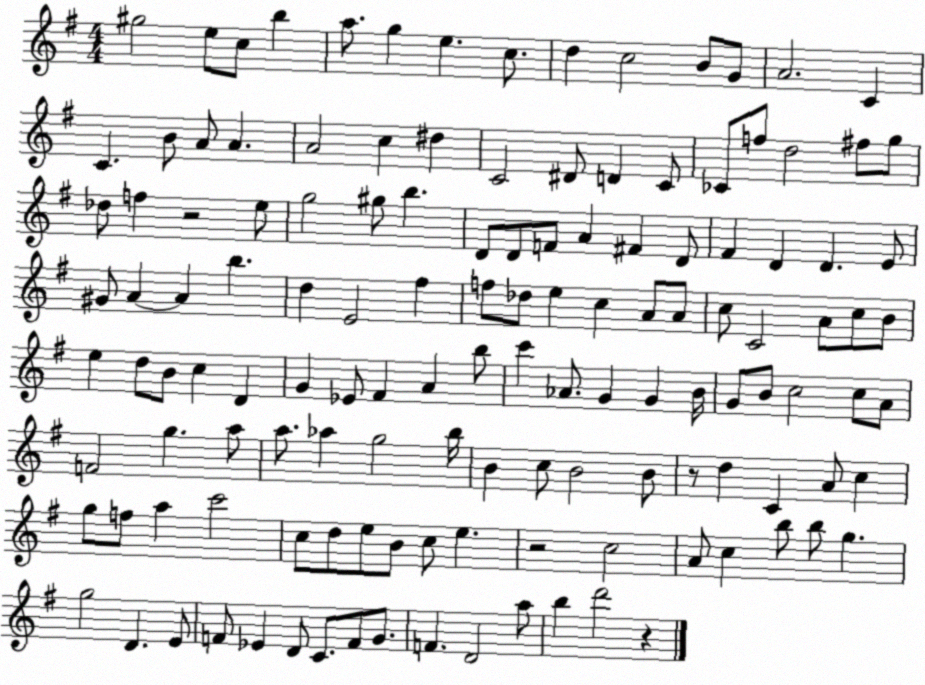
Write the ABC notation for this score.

X:1
T:
M:4/4
L:1/8
K:G
^g4 e c b2 | a3/2 g2 e3 c3/2 | d2 c4 B G | A6 C2 |
C3 B A A3 | A4 c2 ^d2 | C4 ^D =D2 C | _C =f d4 ^f g |
_d =f2 z4 e | g4 ^g b3 | D D =F A2 ^F2 D | F2 D2 D3 E |
^G A2- A2 b3 | d2 E4 f2 | =f _d e2 c2 A A | c C4 A c B |
e2 d B c2 D2 | G2 _E F2 A2 b | c'2 _A3/2 G2 G2 B/2 | G B c4 c A |
=F4 g3 a | a3/2 _a2 g4 b/2 | B2 c B4 B | z d2 C2 A c2 |
g =f a2 c'4 | c d e B c e3 | z4 c4 | A c2 b b g3 |
g4 D3 E | =F _E2 D C3/2 =F G3/2 | =F3 D4 a | b2 d'4 z2 |]